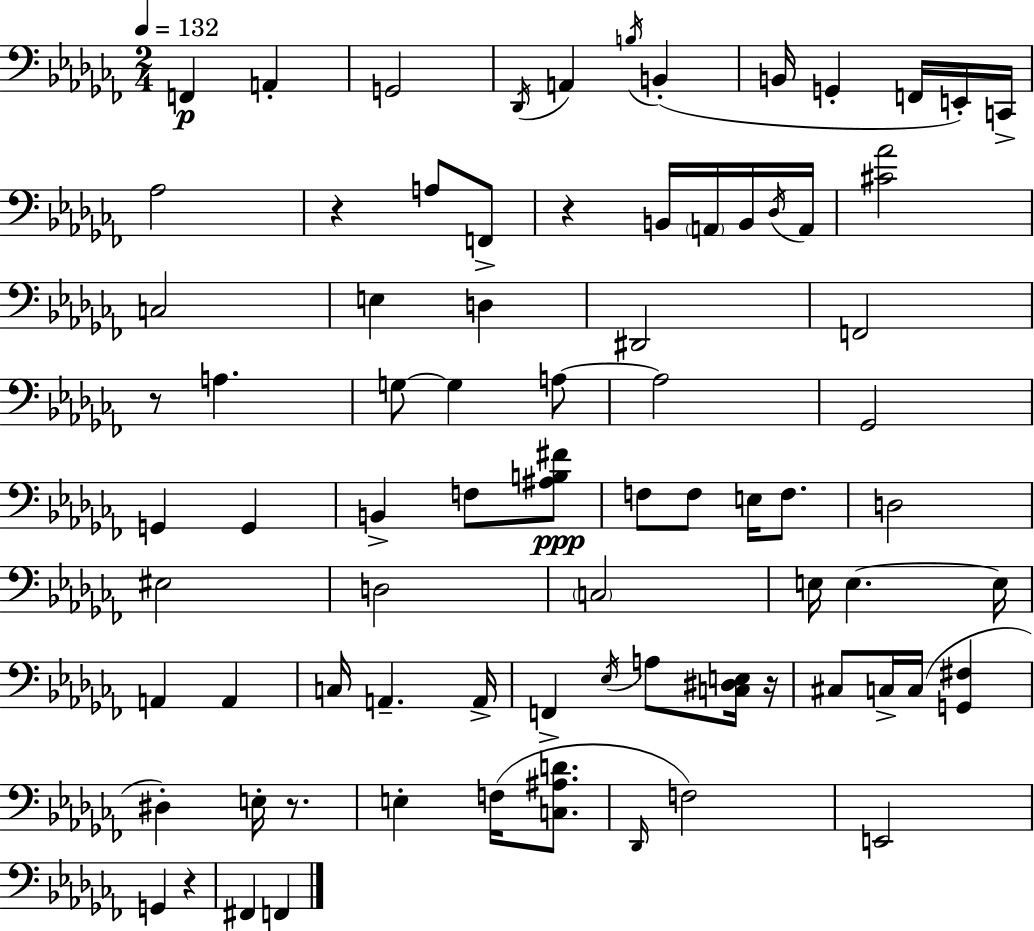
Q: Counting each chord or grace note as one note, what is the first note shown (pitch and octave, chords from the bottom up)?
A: F2